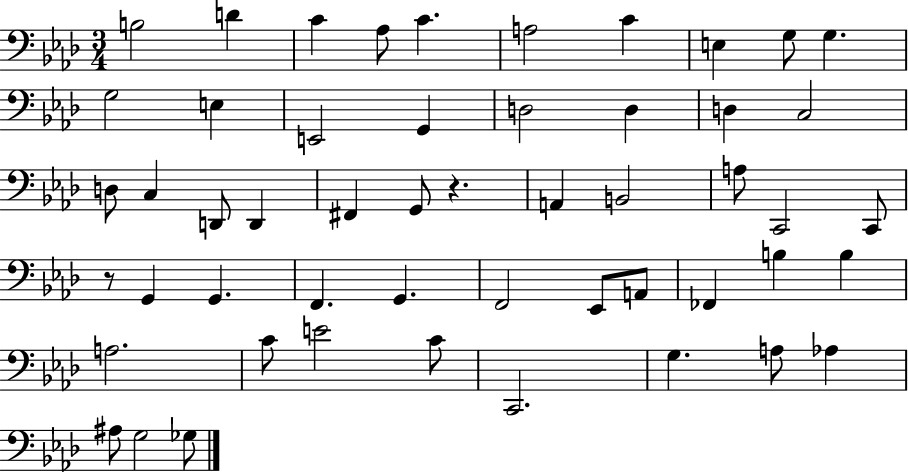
X:1
T:
M:3/4
L:1/8
K:Ab clef=bass
=B,4 =D2 | C2 A, C3 | =A,4 C2 | =E,2 G, G,3 |
G,4 =E,2 | =E,,4 G,,2 | =D,4 =D,2 | =D,2 C,4 |
=D, C,2 =D,, =D,,2 | ^F,,2 G,, z3 | =A,,2 =B,,4 | =A, C,,4 C,, |
z G,,2 G,,3 | F,,3 G,,3 | F,,4 E,, =A,, | _F,,2 =B,2 =B,2 |
=A,6 | C =E4 C | C,,6 | G,3 =A, _A,2 |
^A, G,4 _G, |]